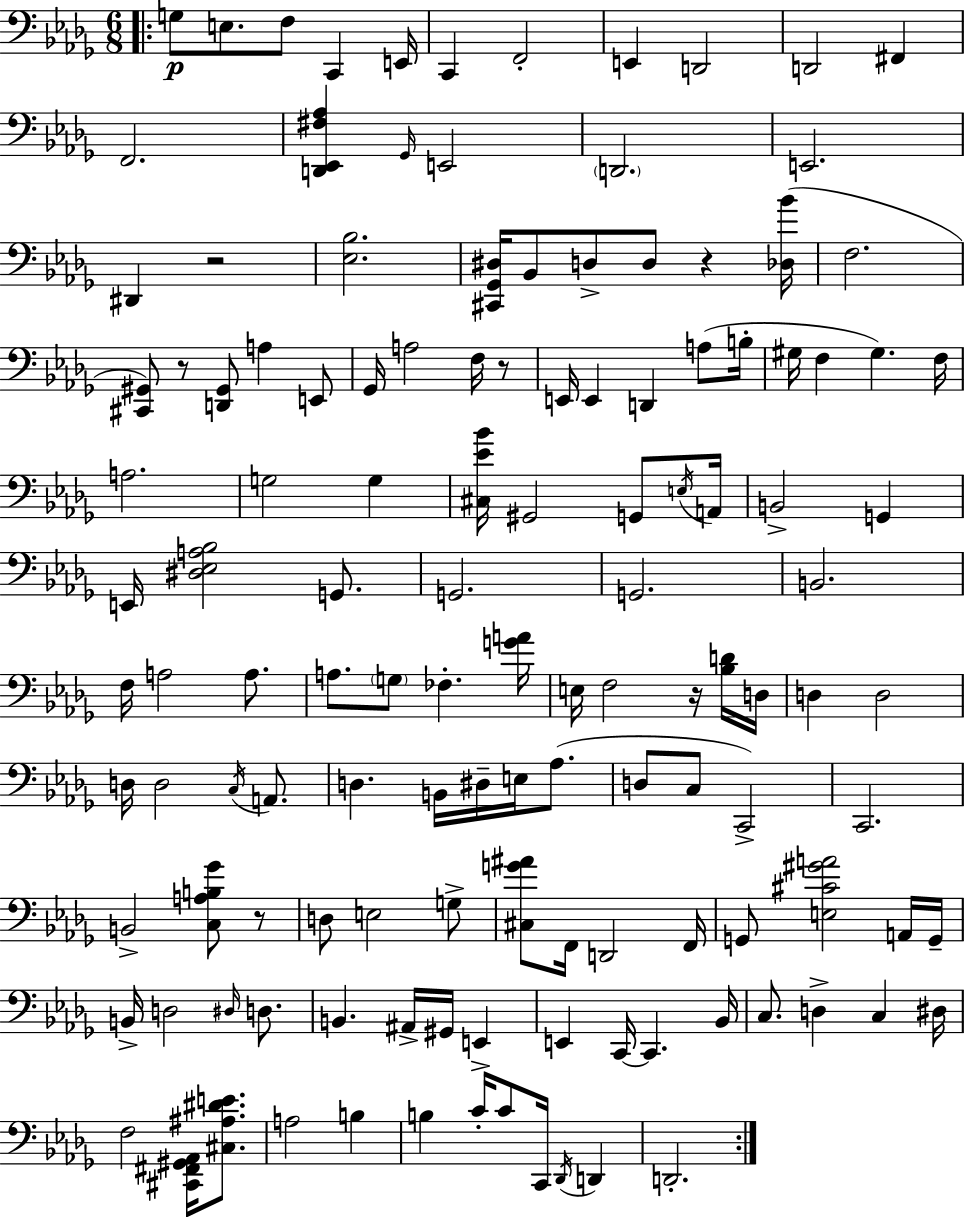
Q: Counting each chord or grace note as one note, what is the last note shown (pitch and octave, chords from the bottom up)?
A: D2